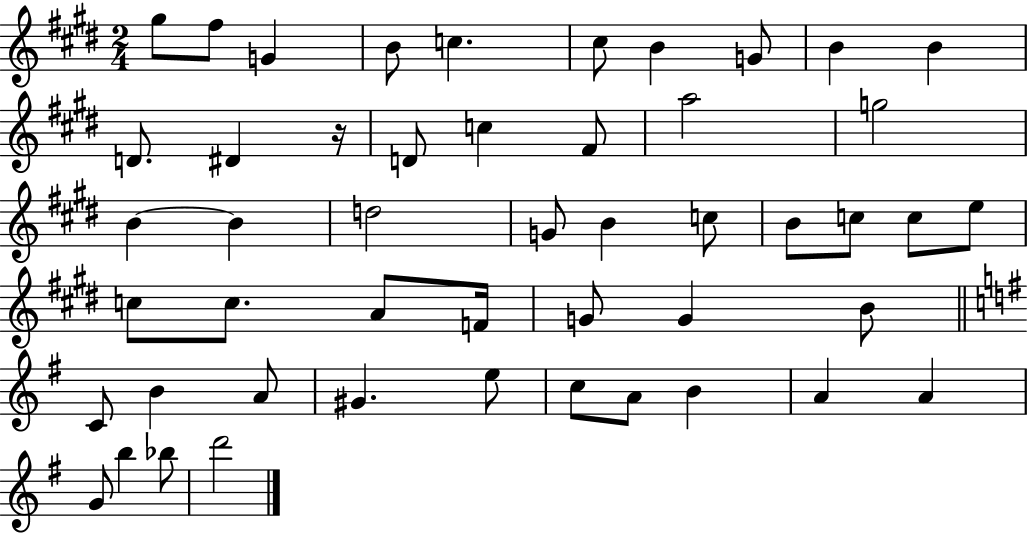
{
  \clef treble
  \numericTimeSignature
  \time 2/4
  \key e \major
  gis''8 fis''8 g'4 | b'8 c''4. | cis''8 b'4 g'8 | b'4 b'4 | \break d'8. dis'4 r16 | d'8 c''4 fis'8 | a''2 | g''2 | \break b'4~ b'4 | d''2 | g'8 b'4 c''8 | b'8 c''8 c''8 e''8 | \break c''8 c''8. a'8 f'16 | g'8 g'4 b'8 | \bar "||" \break \key e \minor c'8 b'4 a'8 | gis'4. e''8 | c''8 a'8 b'4 | a'4 a'4 | \break g'8 b''4 bes''8 | d'''2 | \bar "|."
}